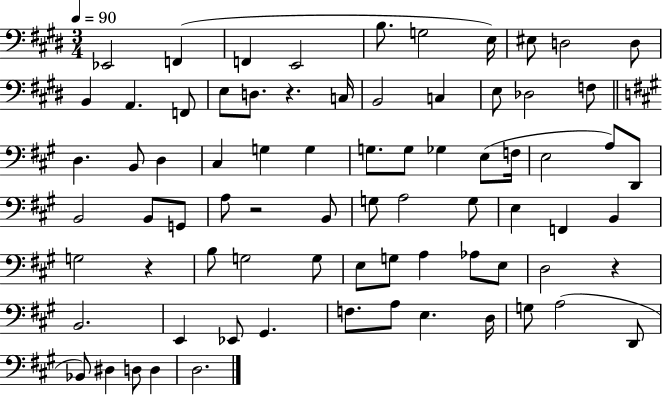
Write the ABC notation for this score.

X:1
T:
M:3/4
L:1/8
Q:1/4=90
K:E clef=bass
_E,,4 (=F,,2 | =F,,2 E,,4 | B,3/2 =G,4 E,/2) | ^E, =D,4 =D, |
B,,2 A,,3 =F,, | E, =D,3/2 z3 =C,/2 | B,,4 =C,2 | E, _D,4 =F, ||
K:A clef=bass
D,3 B,, D,2 | C,2 =G,2 =G,2 | =G,3/2 =G, _G,2 (E, =F,/2 | E,4 A,) D,, |
B,,4 B,, =G,, | A, z4 B,, | =G, A,4 =G, | E,2 =F,,2 B,,2 |
=G,4 z2 | B, =G,4 =G, | E, =G, A,2 _A, E, | D,4 z2 |
B,,6 | E,,2 _E,, G,,3 | =F,3/2 A, E,3 D,/2 | =G, (A,4 D,, |
_B,,) ^D,2 =D, =D,2 | D,6 |]